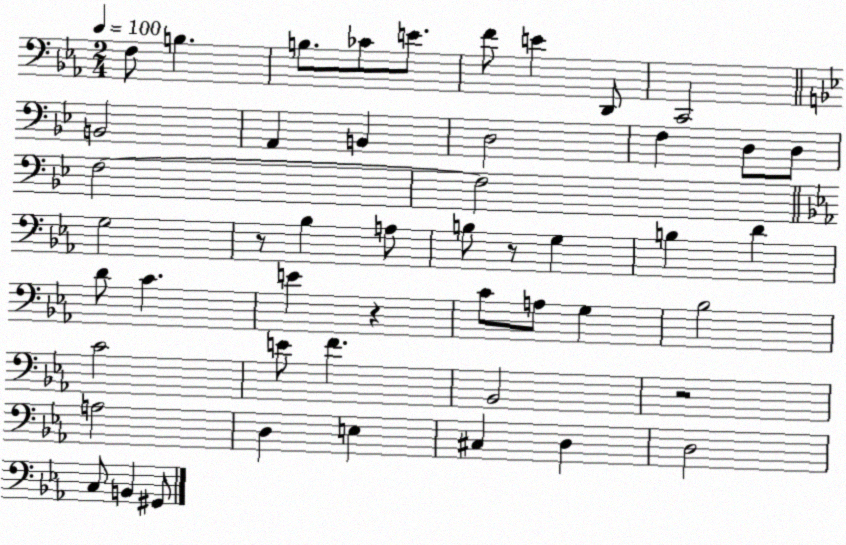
X:1
T:
M:2/4
L:1/8
Q:1/4=100
K:Eb clef=bass
F, =B,3 | =B,3/2 _C =E3/2 | F =E2 D,, | C,,4 ||
K:Bb clef=bass
=B,,4 | A,,2 =B,,2 | D,4 | F,2 D, D, |
F,4- | F,4 ||
K:Eb clef=bass
G,4 | z B,2 =A, | =B, z G,2 | =B,2 D2 |
D C3 | =E2 z2 | C =A, G,2 | B,4 |
C4 | =E F3 | B,,4 | z4 |
=A,4 | D,2 =E,2 | ^C,2 D,2 | D,4 |
C, =B,,2 ^G,, |]